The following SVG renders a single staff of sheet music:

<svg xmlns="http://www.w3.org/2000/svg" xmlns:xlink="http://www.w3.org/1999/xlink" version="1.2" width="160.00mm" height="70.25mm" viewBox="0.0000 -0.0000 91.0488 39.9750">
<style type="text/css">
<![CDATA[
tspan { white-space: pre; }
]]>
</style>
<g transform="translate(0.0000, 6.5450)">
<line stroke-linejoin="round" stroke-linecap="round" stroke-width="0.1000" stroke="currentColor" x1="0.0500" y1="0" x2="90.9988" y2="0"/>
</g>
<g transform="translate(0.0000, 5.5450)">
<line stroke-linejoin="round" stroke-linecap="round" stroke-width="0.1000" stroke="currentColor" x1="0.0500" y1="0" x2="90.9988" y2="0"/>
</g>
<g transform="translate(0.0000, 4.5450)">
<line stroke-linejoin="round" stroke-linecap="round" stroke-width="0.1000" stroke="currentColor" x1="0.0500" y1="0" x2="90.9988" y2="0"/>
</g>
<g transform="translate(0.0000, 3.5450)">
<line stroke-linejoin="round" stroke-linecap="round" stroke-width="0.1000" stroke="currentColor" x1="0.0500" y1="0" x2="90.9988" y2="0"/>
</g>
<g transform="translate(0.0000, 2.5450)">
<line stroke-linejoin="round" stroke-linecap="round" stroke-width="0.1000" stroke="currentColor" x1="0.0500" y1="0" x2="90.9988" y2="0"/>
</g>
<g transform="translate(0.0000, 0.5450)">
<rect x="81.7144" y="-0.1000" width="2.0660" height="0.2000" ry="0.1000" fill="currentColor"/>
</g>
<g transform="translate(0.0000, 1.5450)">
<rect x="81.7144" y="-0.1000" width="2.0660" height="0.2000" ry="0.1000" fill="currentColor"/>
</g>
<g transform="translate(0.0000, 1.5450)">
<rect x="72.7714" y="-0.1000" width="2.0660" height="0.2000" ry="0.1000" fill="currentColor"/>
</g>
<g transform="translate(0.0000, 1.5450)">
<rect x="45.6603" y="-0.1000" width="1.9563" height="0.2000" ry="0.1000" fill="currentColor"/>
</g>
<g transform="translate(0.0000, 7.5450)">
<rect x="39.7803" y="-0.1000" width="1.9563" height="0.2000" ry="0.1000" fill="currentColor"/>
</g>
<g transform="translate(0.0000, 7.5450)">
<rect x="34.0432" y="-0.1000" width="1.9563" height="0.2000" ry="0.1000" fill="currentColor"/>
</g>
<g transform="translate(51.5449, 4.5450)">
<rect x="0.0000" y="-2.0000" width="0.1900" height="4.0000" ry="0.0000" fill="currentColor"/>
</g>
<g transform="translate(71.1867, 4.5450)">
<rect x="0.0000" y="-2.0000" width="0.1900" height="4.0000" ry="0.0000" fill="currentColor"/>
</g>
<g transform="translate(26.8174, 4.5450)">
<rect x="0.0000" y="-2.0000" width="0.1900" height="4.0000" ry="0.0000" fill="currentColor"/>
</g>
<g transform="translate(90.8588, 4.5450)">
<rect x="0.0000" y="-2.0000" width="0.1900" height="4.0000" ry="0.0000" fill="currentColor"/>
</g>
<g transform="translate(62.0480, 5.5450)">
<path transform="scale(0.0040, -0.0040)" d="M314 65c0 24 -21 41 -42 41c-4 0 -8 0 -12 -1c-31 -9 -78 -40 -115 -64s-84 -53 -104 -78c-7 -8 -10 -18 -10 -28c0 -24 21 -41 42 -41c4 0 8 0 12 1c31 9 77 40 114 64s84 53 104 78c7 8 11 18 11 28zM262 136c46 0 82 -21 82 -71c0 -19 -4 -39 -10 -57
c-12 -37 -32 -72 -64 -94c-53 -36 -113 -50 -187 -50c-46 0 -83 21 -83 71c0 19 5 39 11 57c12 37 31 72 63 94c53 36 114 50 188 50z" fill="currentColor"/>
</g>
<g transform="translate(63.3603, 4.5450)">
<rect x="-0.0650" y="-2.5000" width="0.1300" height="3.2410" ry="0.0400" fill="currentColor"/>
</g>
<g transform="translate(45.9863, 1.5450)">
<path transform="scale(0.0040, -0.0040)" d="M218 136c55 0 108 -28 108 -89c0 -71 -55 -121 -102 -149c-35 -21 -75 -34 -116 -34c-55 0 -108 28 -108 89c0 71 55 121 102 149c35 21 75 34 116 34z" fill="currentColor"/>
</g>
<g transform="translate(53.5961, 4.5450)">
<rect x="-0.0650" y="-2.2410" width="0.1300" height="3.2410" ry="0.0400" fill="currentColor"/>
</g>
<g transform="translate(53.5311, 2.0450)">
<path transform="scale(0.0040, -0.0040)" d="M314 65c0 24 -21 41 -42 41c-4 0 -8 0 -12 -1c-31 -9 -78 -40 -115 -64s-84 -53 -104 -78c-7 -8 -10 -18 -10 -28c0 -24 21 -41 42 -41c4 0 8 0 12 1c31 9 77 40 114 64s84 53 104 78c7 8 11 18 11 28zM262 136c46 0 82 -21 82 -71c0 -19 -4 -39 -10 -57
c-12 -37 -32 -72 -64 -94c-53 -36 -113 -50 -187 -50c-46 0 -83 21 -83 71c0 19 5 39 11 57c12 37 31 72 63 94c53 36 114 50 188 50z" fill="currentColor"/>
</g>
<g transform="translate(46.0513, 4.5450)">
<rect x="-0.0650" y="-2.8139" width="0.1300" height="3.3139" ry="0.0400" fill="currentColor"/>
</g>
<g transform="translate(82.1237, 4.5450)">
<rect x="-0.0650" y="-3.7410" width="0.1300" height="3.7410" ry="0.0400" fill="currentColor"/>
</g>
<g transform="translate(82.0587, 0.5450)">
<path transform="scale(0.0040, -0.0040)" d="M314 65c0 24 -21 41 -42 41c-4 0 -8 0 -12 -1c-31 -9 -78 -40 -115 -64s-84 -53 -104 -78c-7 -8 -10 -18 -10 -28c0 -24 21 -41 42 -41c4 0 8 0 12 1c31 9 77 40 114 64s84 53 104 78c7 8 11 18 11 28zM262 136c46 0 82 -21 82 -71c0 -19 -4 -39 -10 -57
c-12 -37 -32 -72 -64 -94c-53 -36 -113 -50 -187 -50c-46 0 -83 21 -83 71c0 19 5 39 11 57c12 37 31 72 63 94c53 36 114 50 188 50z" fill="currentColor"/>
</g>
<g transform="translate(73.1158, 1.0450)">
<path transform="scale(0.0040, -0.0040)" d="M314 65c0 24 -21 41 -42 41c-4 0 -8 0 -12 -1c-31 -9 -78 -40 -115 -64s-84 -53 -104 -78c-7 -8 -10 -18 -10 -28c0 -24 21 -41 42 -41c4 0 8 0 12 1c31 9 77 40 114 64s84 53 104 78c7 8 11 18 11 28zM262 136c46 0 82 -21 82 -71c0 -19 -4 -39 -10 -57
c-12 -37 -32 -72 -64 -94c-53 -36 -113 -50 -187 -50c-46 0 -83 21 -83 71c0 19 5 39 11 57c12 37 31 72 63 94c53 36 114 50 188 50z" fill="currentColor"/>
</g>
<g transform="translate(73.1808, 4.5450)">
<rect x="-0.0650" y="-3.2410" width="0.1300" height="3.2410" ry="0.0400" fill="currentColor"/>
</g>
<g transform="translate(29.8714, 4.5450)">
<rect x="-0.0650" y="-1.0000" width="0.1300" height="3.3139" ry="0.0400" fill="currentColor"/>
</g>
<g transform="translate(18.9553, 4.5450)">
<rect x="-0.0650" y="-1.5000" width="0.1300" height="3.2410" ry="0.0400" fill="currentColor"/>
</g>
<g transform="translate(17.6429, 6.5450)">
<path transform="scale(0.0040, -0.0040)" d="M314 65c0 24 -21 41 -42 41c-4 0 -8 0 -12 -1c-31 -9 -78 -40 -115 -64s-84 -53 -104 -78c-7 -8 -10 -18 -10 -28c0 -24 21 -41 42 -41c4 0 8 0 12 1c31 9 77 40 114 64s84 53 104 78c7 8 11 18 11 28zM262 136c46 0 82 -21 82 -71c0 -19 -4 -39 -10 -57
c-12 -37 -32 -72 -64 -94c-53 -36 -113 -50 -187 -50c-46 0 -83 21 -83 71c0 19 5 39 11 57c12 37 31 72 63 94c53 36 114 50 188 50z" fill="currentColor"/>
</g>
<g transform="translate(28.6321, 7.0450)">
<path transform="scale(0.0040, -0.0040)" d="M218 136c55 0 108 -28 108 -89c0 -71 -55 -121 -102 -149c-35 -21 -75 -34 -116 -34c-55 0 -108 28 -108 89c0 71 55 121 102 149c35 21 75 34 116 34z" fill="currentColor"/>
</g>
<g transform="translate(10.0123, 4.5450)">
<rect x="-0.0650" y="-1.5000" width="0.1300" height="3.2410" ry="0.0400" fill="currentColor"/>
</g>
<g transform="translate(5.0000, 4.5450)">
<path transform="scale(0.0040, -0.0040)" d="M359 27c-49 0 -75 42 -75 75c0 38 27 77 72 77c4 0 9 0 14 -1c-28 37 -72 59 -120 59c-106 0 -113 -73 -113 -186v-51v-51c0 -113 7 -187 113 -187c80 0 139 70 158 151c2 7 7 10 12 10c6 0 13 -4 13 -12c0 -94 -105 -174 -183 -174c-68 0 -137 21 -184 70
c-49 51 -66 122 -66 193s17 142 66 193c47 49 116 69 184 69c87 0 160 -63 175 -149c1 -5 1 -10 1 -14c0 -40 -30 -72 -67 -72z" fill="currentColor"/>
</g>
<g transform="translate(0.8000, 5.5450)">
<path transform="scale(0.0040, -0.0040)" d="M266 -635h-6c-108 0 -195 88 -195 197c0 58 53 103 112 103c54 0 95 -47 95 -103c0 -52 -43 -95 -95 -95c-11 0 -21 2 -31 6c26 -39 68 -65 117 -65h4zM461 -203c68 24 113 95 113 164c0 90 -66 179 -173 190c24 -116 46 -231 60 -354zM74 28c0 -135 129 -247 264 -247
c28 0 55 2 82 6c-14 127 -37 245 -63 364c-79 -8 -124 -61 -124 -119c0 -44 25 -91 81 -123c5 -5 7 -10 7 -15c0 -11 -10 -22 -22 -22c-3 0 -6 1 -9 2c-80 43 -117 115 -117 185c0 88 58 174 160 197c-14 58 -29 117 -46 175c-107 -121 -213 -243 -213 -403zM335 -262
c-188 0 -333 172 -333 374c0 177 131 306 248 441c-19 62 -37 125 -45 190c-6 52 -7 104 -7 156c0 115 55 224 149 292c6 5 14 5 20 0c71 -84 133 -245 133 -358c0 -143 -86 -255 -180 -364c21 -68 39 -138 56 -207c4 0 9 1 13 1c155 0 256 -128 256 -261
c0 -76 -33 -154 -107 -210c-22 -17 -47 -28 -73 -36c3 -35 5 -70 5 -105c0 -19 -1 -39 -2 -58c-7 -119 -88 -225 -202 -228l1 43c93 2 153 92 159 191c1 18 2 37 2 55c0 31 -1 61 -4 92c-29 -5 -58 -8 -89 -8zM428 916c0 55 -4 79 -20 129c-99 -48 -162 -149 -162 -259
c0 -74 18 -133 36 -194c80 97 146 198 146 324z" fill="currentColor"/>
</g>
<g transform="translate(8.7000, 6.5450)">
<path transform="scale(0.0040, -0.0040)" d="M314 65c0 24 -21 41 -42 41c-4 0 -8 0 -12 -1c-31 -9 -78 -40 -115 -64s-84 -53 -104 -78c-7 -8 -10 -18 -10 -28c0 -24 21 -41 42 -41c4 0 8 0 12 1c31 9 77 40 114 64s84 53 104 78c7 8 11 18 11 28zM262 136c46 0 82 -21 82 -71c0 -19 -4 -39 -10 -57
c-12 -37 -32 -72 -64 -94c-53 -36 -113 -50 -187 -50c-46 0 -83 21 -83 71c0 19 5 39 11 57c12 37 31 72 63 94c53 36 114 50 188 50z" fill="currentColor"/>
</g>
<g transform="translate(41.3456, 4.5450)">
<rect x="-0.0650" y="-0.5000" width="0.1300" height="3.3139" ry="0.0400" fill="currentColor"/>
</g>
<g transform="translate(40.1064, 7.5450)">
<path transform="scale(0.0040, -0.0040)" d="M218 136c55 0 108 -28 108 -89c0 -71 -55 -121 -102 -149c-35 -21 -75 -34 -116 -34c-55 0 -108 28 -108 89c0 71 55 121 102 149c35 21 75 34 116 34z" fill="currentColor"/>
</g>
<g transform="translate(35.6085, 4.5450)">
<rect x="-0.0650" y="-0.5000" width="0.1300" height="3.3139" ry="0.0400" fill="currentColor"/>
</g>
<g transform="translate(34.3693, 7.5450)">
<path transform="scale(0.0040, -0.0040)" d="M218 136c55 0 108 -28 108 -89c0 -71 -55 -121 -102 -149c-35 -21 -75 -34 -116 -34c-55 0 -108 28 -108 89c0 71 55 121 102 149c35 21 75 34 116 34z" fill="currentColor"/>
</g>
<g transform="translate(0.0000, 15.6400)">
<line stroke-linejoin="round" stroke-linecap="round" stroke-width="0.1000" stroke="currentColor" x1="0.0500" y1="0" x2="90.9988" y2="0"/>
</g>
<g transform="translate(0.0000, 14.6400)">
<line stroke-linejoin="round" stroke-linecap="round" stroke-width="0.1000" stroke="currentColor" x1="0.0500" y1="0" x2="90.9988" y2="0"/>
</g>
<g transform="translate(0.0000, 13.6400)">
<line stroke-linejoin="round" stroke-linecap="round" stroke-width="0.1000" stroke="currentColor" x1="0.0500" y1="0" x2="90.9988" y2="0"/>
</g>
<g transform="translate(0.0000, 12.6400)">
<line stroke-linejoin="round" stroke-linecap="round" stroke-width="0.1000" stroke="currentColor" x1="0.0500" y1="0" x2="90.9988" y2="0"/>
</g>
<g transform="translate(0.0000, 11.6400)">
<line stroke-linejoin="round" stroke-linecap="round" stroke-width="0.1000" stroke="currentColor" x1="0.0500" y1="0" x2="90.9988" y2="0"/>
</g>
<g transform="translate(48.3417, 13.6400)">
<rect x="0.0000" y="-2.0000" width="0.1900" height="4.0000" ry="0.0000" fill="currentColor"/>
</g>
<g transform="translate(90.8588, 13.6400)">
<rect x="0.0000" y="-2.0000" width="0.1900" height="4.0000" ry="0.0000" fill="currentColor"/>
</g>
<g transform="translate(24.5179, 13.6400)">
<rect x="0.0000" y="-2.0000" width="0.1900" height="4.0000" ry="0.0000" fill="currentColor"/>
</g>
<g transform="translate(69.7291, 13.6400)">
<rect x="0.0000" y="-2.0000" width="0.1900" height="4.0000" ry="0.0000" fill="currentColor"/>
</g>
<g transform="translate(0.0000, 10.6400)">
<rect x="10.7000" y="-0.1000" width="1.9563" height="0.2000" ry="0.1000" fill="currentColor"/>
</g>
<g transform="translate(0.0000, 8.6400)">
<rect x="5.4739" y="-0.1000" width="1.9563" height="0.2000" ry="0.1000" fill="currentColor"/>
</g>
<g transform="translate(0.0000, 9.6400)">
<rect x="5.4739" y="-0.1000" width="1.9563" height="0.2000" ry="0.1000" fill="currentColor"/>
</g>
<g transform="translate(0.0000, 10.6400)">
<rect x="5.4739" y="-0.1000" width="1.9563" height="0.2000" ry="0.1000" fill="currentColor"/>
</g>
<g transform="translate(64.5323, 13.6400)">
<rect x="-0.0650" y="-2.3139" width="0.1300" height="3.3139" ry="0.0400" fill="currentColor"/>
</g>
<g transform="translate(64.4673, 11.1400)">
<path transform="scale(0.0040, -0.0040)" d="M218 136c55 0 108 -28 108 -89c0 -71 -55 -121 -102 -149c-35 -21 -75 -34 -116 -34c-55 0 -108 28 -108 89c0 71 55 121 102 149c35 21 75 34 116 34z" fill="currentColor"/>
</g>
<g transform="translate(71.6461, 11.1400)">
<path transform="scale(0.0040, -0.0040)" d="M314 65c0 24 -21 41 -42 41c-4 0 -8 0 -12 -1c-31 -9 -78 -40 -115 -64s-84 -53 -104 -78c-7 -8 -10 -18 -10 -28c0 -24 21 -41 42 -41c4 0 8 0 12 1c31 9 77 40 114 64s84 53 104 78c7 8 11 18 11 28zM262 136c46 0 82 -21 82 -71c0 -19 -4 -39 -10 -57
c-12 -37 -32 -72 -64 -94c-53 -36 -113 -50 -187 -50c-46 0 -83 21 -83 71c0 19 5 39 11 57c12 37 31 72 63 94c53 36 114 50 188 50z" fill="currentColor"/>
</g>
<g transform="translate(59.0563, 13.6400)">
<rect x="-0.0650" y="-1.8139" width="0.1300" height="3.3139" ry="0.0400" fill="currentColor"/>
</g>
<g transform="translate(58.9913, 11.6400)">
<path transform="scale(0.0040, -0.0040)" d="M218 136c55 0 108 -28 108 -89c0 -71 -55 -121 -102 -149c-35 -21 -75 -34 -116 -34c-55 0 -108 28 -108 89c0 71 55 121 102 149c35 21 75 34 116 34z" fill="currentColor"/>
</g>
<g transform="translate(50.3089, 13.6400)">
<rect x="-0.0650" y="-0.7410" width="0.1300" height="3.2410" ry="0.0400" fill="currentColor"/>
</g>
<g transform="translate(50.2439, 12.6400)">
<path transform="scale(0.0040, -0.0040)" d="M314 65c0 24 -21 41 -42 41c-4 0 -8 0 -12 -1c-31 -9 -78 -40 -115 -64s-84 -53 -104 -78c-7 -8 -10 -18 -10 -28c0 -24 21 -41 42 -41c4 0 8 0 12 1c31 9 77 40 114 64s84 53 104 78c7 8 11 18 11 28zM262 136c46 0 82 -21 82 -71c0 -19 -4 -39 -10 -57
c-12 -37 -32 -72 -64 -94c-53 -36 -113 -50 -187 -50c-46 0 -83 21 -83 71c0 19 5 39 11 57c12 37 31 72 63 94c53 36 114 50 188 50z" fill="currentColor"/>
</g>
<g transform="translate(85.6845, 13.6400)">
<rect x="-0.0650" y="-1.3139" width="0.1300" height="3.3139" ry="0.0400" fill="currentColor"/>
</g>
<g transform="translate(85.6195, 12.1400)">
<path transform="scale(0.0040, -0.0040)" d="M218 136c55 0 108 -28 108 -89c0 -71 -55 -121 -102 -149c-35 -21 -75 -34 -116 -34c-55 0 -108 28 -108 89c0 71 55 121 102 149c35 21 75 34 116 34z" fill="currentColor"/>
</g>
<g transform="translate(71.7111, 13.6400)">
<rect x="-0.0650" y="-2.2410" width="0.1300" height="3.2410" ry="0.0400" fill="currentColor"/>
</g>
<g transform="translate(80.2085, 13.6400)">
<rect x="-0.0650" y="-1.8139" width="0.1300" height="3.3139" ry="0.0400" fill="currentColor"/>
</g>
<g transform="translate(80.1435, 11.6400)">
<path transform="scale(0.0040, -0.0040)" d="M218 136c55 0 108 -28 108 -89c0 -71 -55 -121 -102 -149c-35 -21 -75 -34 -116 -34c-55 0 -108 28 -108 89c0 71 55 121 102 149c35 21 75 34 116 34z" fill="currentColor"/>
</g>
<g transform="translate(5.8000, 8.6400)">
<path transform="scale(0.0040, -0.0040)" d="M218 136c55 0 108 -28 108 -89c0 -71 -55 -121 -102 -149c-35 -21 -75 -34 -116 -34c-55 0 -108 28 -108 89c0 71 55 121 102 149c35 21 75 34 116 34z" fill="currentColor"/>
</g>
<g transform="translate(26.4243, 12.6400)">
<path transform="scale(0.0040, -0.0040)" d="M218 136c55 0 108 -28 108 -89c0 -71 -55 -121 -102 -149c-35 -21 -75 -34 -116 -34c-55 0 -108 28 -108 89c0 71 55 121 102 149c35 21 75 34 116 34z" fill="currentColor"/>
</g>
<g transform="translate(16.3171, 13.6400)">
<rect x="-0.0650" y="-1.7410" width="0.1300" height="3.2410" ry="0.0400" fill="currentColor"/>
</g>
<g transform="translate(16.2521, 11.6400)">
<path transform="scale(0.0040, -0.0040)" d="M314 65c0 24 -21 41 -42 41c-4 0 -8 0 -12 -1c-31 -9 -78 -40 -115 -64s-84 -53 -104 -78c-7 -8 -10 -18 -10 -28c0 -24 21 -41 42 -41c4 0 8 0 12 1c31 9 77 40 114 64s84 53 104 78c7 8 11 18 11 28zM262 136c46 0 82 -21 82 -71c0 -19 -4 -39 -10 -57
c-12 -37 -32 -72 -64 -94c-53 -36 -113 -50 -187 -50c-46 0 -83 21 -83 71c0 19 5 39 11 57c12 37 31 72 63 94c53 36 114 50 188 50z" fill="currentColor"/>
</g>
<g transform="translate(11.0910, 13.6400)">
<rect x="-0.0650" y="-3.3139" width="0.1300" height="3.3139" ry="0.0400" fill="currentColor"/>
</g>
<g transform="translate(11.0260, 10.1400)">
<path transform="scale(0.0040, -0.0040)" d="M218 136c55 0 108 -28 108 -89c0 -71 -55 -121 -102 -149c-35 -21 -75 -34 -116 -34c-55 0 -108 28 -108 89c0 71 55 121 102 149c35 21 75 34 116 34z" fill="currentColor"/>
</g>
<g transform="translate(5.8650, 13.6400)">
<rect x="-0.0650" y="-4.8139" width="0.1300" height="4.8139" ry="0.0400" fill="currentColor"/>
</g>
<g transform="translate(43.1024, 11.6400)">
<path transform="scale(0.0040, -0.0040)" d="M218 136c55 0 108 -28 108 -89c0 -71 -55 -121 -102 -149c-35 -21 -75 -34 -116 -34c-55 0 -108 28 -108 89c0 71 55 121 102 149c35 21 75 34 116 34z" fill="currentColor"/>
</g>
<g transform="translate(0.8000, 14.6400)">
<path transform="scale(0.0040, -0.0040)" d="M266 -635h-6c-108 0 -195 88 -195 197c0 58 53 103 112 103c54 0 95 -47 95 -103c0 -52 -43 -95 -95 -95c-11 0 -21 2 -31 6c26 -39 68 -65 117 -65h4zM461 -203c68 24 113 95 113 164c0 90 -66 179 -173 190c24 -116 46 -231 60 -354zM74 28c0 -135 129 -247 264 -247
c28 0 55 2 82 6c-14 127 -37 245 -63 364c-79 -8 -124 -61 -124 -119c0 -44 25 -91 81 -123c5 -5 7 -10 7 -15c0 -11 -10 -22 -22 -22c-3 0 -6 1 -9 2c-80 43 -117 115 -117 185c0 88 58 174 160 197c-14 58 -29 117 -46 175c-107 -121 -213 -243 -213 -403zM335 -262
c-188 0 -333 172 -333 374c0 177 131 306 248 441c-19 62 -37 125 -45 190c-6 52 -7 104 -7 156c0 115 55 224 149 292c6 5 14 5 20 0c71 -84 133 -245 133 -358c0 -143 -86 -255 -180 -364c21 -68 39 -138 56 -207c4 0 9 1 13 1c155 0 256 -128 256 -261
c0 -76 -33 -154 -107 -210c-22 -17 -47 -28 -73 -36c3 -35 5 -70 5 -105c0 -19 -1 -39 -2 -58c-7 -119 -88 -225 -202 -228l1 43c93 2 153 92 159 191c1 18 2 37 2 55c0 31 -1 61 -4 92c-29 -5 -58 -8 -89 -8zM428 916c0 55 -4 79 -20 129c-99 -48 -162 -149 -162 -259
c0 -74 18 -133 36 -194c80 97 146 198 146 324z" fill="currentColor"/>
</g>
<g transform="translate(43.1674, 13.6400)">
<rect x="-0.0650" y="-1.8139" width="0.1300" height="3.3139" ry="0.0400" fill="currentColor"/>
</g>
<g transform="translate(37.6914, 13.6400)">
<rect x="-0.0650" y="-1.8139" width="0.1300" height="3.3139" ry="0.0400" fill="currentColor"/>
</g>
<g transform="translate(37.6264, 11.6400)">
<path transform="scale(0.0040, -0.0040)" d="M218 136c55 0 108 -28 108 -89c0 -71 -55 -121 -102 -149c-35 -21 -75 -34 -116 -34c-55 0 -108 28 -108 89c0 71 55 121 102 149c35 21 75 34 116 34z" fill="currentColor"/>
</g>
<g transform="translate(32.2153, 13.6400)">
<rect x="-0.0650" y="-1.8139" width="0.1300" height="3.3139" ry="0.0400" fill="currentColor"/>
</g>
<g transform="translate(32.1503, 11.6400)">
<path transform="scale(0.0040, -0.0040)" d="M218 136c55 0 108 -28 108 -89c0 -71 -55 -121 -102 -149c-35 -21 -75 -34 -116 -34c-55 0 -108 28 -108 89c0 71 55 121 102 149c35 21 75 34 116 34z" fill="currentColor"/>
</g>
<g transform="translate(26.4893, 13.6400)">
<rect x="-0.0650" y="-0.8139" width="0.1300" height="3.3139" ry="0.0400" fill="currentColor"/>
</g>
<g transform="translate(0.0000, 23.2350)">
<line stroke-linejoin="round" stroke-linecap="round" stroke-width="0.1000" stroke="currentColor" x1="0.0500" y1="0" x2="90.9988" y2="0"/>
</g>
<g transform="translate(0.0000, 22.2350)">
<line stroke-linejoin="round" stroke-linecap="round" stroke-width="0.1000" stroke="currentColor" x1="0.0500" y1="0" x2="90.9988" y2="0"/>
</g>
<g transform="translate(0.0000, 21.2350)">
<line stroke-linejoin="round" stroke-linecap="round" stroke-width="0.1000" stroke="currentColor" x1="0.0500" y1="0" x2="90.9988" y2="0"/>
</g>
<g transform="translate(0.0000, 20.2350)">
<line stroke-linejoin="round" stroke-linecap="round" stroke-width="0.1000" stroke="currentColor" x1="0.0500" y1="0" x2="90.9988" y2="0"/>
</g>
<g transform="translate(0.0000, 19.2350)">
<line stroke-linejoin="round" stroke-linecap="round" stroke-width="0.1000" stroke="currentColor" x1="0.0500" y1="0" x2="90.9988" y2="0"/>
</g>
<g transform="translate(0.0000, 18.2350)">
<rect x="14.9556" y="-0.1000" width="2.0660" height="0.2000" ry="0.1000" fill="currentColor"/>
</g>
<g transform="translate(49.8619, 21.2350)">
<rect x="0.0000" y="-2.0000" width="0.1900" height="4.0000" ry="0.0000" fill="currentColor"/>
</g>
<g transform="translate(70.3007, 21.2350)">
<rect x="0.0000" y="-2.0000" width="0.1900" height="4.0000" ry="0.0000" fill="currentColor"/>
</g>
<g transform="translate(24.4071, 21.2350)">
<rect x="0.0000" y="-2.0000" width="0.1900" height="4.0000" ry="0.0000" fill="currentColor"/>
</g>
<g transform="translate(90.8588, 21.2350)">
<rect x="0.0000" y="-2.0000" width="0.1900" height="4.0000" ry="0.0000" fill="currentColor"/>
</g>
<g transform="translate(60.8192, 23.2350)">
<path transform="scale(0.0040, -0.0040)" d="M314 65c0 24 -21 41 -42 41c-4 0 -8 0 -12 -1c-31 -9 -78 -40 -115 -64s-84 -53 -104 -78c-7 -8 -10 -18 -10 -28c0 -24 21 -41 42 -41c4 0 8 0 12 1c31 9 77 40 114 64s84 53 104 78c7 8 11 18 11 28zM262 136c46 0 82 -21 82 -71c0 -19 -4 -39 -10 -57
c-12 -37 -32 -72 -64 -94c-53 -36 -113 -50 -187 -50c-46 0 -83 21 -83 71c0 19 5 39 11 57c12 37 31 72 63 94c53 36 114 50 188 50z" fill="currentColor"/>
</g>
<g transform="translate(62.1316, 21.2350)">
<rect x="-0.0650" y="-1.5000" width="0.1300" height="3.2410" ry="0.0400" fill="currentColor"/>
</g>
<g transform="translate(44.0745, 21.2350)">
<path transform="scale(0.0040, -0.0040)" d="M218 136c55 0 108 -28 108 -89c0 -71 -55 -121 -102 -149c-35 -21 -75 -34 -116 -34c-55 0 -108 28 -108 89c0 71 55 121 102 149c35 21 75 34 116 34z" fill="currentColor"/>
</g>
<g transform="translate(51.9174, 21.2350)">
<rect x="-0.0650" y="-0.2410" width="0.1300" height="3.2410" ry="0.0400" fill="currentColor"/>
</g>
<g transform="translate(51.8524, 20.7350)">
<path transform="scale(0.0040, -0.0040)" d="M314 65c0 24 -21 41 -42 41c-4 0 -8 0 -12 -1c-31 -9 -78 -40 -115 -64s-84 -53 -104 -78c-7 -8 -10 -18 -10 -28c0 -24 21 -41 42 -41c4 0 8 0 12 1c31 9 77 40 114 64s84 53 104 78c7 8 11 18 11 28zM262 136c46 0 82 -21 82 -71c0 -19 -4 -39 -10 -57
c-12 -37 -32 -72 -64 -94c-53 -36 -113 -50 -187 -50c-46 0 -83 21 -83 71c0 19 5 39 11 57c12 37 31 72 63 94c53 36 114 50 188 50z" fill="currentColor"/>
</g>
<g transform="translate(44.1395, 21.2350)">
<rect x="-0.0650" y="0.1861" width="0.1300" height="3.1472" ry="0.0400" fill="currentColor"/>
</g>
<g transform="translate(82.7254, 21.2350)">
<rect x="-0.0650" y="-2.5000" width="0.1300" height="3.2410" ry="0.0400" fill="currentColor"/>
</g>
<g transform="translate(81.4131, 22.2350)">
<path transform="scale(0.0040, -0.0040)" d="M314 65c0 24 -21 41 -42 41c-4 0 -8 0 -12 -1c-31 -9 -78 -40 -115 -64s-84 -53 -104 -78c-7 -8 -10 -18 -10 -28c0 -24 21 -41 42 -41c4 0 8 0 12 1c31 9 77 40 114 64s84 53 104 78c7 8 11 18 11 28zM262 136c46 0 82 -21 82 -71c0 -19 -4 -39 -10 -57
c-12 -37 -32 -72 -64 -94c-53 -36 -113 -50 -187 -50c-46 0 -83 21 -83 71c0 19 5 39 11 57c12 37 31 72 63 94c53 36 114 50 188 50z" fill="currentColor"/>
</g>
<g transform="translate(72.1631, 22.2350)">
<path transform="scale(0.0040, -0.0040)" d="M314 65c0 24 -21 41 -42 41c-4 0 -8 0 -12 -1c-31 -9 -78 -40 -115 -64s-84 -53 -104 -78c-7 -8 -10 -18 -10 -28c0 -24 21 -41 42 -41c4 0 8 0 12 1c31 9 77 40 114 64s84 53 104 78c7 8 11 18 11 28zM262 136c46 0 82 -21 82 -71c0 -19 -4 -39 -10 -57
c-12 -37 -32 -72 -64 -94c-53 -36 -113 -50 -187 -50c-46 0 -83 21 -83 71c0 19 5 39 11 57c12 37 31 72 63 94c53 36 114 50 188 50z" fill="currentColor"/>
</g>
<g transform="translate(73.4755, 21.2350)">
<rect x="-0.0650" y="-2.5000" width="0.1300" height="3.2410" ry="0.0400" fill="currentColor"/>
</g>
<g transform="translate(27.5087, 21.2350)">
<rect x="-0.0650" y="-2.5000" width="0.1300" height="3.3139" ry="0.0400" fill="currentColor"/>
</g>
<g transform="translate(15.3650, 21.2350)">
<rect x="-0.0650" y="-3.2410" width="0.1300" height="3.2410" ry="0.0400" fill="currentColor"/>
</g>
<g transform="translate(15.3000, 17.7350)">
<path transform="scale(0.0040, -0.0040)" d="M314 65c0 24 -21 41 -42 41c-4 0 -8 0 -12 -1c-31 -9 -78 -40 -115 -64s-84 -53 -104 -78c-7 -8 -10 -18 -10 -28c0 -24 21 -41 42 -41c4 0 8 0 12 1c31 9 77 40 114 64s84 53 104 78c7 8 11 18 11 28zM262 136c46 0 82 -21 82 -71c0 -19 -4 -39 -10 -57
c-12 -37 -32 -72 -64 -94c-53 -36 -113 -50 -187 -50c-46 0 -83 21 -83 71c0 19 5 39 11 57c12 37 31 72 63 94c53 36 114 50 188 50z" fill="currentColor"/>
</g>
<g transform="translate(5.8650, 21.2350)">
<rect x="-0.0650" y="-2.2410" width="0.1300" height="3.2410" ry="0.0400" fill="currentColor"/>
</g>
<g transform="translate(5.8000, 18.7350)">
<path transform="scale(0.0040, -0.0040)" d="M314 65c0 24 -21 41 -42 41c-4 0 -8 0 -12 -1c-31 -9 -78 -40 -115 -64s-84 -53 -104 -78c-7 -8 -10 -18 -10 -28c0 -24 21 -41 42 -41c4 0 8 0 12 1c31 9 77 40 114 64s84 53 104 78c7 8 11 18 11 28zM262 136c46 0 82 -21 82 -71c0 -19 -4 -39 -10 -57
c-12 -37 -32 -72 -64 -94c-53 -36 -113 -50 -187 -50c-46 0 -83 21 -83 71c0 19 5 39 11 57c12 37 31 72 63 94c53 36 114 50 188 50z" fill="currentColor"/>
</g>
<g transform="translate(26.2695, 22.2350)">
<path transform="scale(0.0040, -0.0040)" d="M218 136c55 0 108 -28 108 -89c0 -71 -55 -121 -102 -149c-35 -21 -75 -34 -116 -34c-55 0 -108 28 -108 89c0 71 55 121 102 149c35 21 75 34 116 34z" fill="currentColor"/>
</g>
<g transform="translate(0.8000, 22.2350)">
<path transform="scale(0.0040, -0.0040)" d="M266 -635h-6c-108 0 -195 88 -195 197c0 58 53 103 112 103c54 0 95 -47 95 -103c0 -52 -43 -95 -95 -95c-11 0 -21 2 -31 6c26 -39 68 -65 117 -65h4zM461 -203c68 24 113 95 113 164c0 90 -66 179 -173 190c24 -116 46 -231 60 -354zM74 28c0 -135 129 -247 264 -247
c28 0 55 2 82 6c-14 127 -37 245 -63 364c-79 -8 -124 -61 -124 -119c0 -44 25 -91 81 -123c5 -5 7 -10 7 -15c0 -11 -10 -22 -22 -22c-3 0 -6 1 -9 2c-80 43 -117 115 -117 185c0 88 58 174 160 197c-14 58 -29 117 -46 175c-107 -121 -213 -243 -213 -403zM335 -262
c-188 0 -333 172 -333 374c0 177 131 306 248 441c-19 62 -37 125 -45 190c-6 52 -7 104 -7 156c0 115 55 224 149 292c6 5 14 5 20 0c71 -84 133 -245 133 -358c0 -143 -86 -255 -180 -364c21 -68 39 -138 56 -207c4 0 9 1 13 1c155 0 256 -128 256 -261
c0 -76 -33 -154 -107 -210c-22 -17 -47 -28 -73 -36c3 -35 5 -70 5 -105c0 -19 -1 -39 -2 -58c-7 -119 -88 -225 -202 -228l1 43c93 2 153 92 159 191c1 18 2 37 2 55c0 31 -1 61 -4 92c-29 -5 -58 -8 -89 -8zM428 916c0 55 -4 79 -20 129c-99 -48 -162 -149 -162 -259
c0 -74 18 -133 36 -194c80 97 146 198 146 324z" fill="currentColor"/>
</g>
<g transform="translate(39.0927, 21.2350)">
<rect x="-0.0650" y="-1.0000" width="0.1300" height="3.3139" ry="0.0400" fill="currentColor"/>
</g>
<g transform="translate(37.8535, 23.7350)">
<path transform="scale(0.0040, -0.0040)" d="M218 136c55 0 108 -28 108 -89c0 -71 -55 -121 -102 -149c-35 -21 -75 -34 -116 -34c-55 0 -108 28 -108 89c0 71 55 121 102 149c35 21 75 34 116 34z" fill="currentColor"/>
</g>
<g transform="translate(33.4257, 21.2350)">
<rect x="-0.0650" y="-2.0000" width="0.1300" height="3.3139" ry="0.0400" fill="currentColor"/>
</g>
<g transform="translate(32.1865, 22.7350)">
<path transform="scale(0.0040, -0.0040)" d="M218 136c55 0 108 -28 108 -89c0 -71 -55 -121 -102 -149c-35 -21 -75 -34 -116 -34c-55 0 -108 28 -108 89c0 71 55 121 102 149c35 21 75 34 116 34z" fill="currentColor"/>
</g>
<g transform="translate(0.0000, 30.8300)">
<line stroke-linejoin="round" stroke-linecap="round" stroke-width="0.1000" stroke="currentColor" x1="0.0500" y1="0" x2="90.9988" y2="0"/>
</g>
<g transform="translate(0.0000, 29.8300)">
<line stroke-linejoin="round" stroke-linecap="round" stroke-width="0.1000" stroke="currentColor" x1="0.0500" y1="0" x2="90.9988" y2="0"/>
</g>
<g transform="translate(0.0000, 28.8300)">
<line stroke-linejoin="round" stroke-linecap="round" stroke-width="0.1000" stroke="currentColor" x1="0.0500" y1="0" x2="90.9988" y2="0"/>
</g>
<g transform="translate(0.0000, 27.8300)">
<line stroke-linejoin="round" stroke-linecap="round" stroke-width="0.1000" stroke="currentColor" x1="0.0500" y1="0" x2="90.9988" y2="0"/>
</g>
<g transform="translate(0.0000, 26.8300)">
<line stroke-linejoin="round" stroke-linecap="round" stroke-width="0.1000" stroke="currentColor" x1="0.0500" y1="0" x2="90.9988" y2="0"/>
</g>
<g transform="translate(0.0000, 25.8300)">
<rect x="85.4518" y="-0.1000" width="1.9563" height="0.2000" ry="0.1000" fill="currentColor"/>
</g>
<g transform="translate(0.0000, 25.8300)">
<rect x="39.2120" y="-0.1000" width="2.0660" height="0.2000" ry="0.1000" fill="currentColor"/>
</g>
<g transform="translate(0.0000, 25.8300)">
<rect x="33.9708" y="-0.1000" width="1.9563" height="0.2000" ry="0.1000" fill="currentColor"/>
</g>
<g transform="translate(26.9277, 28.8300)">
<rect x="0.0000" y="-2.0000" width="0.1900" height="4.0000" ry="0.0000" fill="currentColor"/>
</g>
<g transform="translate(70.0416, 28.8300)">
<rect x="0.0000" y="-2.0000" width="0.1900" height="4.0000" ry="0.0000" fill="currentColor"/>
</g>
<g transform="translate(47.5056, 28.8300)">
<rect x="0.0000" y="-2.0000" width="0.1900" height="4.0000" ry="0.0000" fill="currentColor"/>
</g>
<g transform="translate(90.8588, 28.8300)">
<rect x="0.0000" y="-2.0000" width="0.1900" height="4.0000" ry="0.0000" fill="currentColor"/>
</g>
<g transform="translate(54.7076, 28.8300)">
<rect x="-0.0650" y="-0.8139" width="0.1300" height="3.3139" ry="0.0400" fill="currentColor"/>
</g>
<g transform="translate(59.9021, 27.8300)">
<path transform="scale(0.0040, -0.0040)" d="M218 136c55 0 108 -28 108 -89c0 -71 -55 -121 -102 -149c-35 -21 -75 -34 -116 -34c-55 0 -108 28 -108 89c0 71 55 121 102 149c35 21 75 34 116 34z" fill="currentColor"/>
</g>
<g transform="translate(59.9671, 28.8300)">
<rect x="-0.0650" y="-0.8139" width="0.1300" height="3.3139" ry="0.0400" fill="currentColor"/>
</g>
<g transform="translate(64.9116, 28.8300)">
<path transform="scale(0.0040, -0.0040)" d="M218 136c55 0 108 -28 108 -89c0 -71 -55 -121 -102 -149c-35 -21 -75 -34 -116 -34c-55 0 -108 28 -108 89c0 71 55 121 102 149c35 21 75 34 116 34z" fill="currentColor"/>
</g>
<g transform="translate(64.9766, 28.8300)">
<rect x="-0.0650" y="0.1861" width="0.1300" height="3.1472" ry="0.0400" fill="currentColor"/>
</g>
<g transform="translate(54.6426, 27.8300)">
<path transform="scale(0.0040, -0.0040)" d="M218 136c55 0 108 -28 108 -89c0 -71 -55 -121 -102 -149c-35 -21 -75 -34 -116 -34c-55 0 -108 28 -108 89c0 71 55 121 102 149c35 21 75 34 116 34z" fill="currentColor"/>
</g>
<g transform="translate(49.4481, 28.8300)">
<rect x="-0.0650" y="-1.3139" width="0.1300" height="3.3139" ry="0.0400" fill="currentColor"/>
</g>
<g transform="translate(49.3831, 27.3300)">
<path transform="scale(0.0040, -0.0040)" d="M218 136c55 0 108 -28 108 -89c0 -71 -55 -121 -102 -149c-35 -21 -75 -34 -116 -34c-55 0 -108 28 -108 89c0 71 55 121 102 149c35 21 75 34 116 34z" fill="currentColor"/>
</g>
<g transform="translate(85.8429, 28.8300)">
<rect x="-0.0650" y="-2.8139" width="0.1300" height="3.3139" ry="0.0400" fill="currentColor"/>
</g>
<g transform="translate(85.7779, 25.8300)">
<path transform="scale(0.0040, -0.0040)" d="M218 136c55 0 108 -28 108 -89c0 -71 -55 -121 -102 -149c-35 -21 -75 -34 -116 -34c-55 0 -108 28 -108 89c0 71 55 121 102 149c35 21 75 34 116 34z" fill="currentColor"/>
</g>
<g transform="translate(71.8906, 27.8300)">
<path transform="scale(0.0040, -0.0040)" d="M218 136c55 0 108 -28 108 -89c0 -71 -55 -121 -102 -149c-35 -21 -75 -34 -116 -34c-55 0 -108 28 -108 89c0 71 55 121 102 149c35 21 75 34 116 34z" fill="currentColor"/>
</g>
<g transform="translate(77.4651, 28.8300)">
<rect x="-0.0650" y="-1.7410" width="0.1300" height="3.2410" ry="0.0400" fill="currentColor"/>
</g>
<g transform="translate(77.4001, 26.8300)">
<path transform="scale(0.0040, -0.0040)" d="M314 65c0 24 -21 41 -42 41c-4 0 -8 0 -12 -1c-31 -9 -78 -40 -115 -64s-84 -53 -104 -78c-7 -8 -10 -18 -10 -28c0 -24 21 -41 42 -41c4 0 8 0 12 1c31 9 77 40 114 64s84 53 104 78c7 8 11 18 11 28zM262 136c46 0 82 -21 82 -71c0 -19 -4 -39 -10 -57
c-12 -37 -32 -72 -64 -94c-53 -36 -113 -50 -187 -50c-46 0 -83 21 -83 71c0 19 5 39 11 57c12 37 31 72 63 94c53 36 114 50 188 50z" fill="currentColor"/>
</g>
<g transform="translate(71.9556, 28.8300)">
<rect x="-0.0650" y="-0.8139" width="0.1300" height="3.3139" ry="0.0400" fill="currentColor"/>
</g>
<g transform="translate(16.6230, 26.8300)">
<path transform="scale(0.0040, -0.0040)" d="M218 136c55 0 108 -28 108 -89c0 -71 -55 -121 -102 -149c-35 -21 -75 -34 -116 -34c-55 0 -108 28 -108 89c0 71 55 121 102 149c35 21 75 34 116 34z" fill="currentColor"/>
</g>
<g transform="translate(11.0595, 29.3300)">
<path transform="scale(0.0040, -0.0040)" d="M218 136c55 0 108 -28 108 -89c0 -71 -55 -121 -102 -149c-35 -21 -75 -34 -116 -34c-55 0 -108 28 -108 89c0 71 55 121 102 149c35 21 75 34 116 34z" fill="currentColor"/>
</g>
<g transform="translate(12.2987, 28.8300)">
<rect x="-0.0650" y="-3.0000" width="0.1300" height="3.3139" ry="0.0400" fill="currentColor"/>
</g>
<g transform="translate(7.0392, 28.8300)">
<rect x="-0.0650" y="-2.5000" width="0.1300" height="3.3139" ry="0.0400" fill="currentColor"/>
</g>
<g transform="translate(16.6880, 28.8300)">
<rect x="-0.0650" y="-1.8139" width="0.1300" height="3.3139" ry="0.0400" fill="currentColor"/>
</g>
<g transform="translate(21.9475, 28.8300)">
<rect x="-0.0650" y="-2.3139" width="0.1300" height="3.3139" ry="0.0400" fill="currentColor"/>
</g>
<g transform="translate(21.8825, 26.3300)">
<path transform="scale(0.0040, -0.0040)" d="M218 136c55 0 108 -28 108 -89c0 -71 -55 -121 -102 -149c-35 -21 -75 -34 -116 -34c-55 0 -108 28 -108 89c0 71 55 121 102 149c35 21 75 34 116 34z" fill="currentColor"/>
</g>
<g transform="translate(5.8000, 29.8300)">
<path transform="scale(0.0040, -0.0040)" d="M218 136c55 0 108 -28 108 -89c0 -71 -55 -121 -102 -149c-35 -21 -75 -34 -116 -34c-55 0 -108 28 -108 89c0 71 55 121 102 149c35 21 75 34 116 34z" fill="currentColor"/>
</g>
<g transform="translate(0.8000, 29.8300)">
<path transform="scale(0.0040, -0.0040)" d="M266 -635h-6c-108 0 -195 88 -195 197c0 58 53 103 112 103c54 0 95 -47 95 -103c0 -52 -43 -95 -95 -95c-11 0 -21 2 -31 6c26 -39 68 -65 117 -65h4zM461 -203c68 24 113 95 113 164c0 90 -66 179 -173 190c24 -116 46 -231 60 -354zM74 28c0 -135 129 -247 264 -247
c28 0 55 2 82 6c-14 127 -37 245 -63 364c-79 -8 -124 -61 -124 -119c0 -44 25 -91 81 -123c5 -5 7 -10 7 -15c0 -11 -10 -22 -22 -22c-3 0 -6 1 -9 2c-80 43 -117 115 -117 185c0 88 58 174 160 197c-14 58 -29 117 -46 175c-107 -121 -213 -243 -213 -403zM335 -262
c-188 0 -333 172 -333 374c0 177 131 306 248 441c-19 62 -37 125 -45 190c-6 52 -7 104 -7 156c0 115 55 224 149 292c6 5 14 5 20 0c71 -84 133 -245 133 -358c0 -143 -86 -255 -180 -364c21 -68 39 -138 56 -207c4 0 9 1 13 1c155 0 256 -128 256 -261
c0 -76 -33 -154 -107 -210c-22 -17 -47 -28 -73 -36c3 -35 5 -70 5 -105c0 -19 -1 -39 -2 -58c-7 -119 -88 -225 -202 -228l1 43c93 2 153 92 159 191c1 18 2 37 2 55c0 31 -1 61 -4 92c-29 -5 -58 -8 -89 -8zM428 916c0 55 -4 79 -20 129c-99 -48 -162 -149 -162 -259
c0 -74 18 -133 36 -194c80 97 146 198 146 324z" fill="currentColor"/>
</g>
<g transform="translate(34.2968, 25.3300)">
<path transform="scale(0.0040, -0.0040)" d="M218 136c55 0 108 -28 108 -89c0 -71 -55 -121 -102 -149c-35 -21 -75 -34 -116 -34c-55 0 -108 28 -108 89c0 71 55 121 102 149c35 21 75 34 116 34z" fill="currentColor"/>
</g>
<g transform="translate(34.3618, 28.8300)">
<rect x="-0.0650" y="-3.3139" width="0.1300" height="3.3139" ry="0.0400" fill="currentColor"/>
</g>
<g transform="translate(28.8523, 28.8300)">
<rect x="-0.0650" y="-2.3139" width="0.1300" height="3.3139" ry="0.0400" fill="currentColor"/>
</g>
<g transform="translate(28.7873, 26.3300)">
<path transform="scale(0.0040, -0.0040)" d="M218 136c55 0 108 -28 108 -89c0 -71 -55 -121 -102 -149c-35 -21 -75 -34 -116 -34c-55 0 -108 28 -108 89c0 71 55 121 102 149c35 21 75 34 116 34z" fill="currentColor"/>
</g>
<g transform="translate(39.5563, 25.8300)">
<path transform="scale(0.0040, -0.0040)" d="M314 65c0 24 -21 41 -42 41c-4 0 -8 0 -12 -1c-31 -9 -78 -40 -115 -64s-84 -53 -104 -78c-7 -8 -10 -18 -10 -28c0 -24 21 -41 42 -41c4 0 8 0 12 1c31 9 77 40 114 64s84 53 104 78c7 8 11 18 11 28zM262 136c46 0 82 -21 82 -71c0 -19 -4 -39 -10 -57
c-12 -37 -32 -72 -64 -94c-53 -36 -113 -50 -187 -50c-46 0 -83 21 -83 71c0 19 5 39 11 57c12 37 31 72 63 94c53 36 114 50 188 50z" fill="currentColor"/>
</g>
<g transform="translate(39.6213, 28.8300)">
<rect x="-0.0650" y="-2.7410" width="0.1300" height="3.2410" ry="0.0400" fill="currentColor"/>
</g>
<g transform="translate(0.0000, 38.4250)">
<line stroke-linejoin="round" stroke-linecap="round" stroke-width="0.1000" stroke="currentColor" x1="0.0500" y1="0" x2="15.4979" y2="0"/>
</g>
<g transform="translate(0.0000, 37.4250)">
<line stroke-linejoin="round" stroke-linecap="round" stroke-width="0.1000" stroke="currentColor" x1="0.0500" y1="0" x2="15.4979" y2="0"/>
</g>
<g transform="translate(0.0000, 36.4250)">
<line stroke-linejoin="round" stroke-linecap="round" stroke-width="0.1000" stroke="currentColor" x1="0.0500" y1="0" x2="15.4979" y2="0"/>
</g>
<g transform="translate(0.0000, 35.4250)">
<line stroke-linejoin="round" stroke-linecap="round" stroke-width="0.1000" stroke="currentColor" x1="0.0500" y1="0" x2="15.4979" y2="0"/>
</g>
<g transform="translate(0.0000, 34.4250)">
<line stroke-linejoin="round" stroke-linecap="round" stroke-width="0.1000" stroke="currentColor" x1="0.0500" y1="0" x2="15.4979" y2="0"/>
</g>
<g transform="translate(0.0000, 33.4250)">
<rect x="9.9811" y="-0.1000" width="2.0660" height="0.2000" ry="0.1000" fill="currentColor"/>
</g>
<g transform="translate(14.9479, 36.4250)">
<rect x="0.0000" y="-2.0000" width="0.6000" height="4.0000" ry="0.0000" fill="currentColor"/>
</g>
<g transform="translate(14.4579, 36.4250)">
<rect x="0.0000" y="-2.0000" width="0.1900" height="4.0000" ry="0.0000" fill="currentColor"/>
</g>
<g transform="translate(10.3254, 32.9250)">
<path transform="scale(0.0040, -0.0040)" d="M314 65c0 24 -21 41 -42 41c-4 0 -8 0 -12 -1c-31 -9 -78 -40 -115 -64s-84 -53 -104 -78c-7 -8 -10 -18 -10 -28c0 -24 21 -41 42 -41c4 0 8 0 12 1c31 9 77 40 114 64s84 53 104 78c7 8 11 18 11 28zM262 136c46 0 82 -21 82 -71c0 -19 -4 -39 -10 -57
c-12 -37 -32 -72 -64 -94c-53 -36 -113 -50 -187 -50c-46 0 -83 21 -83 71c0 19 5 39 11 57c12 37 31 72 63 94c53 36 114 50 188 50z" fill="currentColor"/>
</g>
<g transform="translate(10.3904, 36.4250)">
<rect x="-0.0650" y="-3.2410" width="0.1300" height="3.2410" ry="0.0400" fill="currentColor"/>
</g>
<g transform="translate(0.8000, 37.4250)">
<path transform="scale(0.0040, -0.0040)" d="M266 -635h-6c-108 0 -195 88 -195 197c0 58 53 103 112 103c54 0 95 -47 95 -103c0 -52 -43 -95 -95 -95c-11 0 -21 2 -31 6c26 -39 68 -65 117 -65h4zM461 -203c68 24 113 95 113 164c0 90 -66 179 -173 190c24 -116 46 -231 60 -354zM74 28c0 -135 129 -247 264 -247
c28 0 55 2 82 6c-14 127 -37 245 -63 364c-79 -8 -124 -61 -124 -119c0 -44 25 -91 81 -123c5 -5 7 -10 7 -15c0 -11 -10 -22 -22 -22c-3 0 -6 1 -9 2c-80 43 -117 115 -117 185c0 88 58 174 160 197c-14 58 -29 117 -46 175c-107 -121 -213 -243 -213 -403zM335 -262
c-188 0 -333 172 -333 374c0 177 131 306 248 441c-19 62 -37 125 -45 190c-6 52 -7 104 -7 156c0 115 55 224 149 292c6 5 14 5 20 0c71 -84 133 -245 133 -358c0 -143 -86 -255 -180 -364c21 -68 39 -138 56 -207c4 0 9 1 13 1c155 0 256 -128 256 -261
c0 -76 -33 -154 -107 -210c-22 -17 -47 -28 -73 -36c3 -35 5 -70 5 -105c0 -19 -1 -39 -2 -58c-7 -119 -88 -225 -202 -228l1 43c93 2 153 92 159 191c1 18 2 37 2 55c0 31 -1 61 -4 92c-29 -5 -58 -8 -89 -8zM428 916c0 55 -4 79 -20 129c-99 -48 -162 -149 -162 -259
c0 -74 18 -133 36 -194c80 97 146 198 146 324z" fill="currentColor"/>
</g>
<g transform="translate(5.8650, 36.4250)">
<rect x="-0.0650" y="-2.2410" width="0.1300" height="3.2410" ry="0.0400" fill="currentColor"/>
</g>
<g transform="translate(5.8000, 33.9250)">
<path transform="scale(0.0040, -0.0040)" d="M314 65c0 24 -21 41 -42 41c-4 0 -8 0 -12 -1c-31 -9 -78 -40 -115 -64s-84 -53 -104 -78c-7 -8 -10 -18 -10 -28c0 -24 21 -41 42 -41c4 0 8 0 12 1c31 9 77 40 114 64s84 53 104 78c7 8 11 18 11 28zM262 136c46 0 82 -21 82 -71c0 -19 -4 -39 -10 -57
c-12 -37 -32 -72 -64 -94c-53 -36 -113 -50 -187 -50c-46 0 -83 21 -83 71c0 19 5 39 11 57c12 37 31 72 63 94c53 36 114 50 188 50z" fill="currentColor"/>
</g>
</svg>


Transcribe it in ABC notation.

X:1
T:
M:C
L:1/8
K:C
E4 E4 | D2 C2 C2 a2 | g4 G4 | b4 c'4 |
e'2 b2 f4 | d2 f2 f2 f2 | d4 f2 g2 | g4 f2 e2 |
g4 b4 | G2 F2 D2 B2 | c4 E4 | G4 G4 |
G2 A2 f2 g2 | g2 b2 a4 | e2 d2 d2 B2 | d2 f4 a2 |
g4 b4 |]